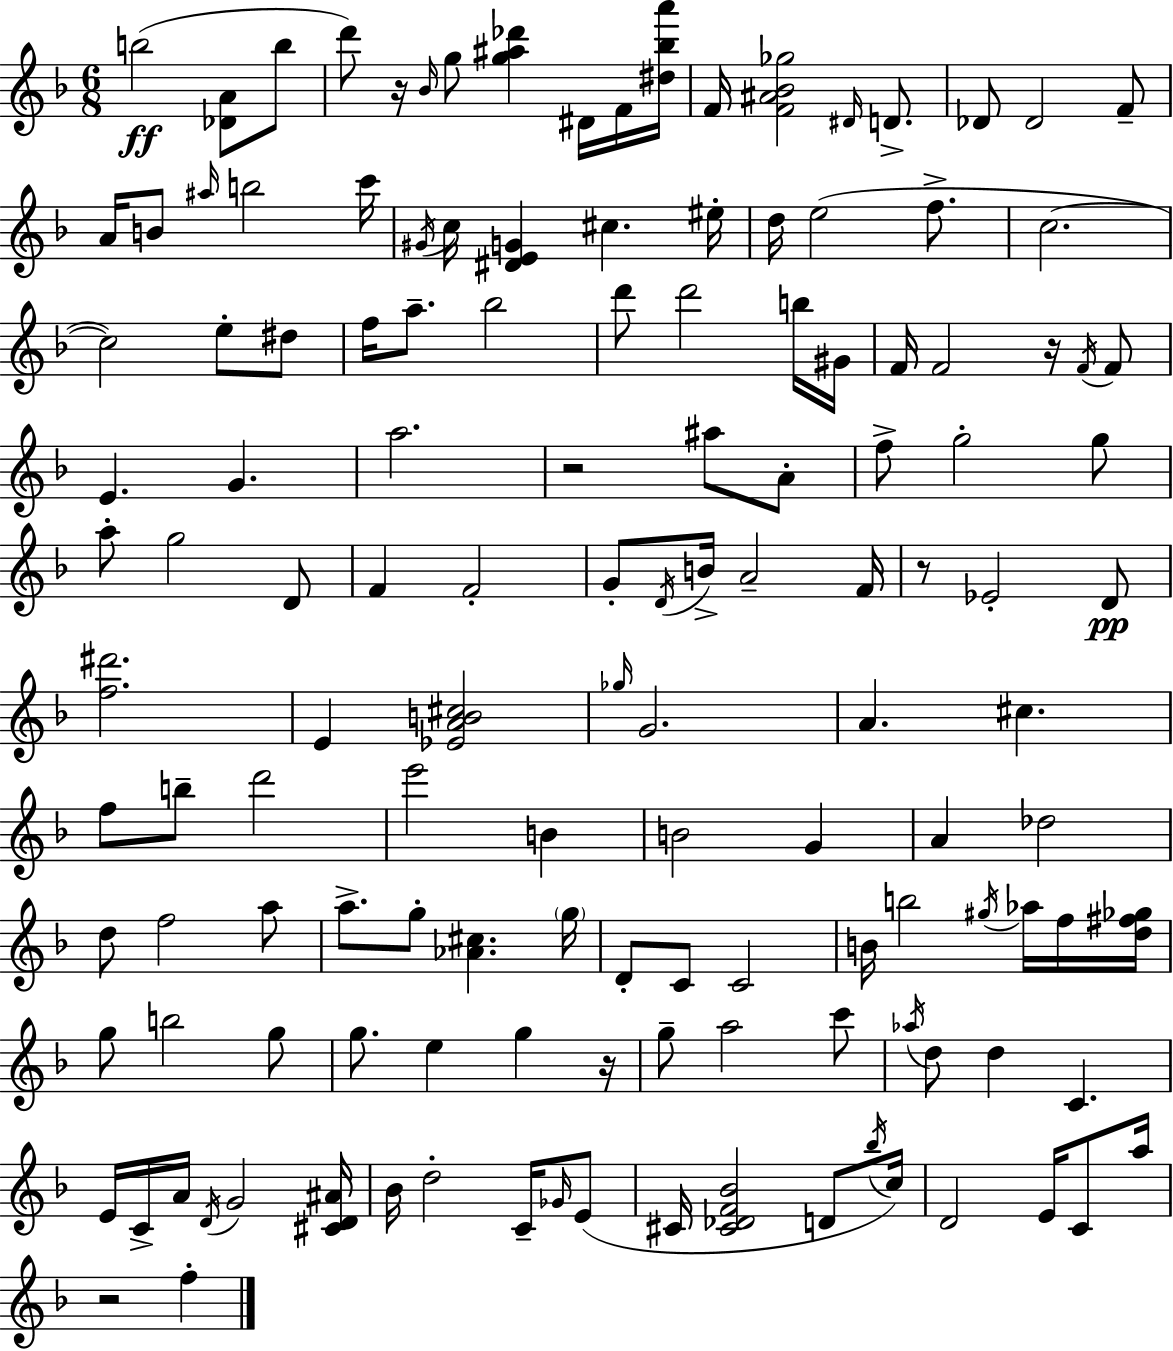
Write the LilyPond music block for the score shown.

{
  \clef treble
  \numericTimeSignature
  \time 6/8
  \key d \minor
  b''2(\ff <des' a'>8 b''8 | d'''8) r16 \grace { bes'16 } g''8 <g'' ais'' des'''>4 dis'16 f'16 <dis'' bes'' a'''>16 | f'16 <f' ais' bes' ges''>2 \grace { dis'16 } d'8.-> | des'8 des'2 f'8-- | \break a'16 b'8 \grace { ais''16 } b''2 c'''16 | \acciaccatura { gis'16 } c''16 <dis' e' g'>4 cis''4. eis''16-. | d''16 e''2( f''8.-> | c''2.~ | \break c''2) e''8-. dis''8 | f''16 a''8.-- bes''2 | d'''8 d'''2 b''16 gis'16 | f'16 f'2 r16 \acciaccatura { f'16 } f'8 | \break e'4. g'4. | a''2. | r2 ais''8 a'8-. | f''8-> g''2-. g''8 | \break a''8-. g''2 d'8 | f'4 f'2-. | g'8-. \acciaccatura { d'16 } b'16-> a'2-- f'16 | r8 ees'2-. d'8\pp | \break <f'' dis'''>2. | e'4 <ees' a' b' cis''>2 | \grace { ges''16 } g'2. | a'4. cis''4. | \break f''8 b''8-- d'''2 | e'''2 b'4 | b'2 g'4 | a'4 des''2 | \break d''8 f''2 a''8 | a''8.-> g''8-. <aes' cis''>4. \parenthesize g''16 | d'8-. c'8 c'2 | b'16 b''2 \acciaccatura { gis''16 } aes''16 f''16 <d'' fis'' ges''>16 | \break g''8 b''2 g''8 | g''8. e''4 g''4 r16 | g''8-- a''2 c'''8 | \acciaccatura { aes''16 } d''8 d''4 c'4. | \break e'16 c'16-> a'16 \acciaccatura { d'16 } g'2 <cis' d' ais'>16 | bes'16 d''2-. c'16-- \grace { ges'16 } e'8( | cis'16 <cis' des' f' bes'>2 d'8 \acciaccatura { bes''16 } c''16) | d'2 e'16 c'8 a''16 | \break r2 f''4-. | \bar "|."
}